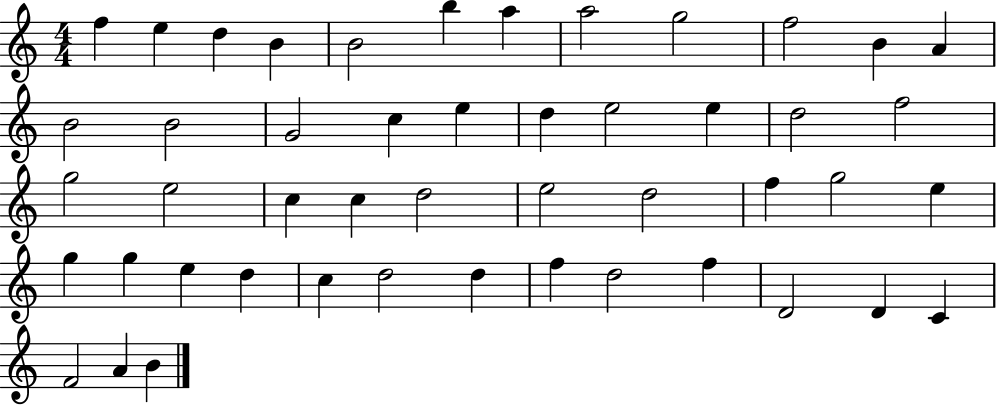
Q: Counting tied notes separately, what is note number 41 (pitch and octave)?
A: D5